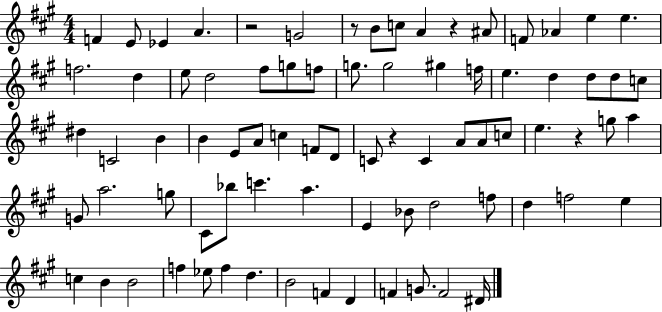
X:1
T:
M:4/4
L:1/8
K:A
=F2 E _E2 A3 | z4 =G4 | z B =c A2 z2 ^A | =F _A2 e2 e3 |
=f6 d2 | e d4 f =g =f | =g3/2 =g4 ^g2 =f/2 | e3 d2 d d =c |
^d2 =C4 B2 | B2 E A =c2 =F D | =C z2 =C2 A A =c | e3 z2 =g a2 |
=G a6 =g | C _b =c'3 a3 | E2 _B d4 =f | d2 =f4 e2 |
=c2 B2 B4 | =f2 _e =f2 d3 | B4 =F2 D2 | =F2 =G3/2 =F4 ^D/2 |]